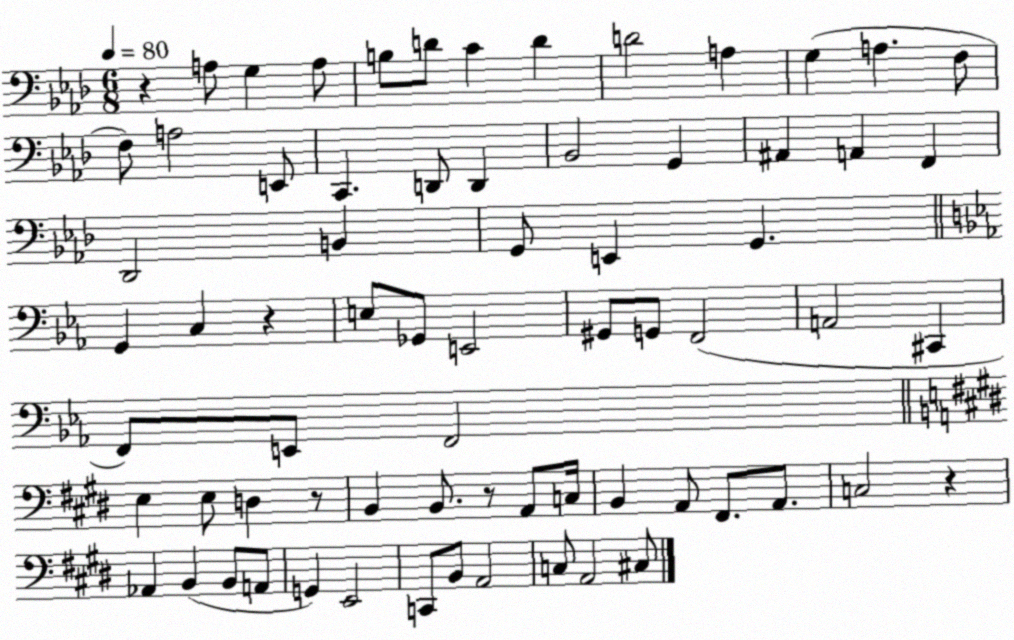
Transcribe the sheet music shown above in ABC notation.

X:1
T:
M:6/8
L:1/8
Q:1/4=80
K:Ab clef=bass
z2 =A, G,2 =A, | =B, =D C2 =D2 | =D4 =A,2 | (G,2 =A,3 F, |
F,) =A,4 =E,, | C,,3 =D,, =D,,2 | B,,4 G,,2 | ^A,,2 =A,,2 F,,2 |
D,,4 =B,,2 | G,, =E,,2 G,,3 ||
K:Cm clef=bass
G,,2 C,2 z2 | =E, _G,, =E,,4 | ^G,, =G,, (F,,4 | =A,,4 ^C,,2 |
F,,) =E,, F,,4 ||
K:E clef=bass
E,2 E, =D,2 z | B,,2 B,,3/2 z A,, =C,/2 | B,,2 A,, F,,3/2 A,,3/2 | =C,4 z2 |
_A,,2 (B,,2 B,, =A,, | =G,,2) E,,4 | =C,, B,, A,,4 | =C, A,,4 ^C, |]